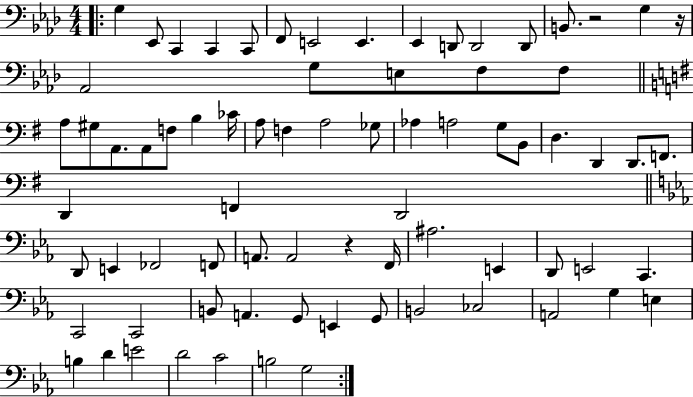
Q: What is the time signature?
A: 4/4